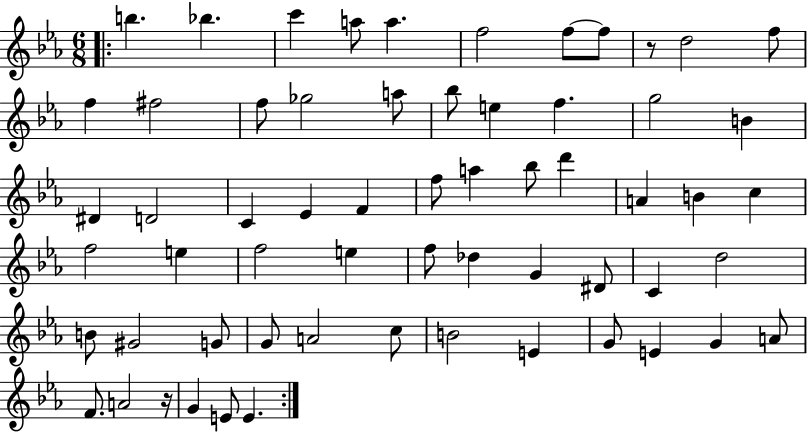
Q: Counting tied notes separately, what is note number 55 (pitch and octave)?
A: F4